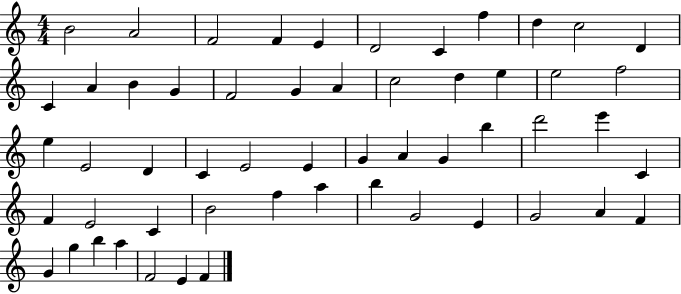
{
  \clef treble
  \numericTimeSignature
  \time 4/4
  \key c \major
  b'2 a'2 | f'2 f'4 e'4 | d'2 c'4 f''4 | d''4 c''2 d'4 | \break c'4 a'4 b'4 g'4 | f'2 g'4 a'4 | c''2 d''4 e''4 | e''2 f''2 | \break e''4 e'2 d'4 | c'4 e'2 e'4 | g'4 a'4 g'4 b''4 | d'''2 e'''4 c'4 | \break f'4 e'2 c'4 | b'2 f''4 a''4 | b''4 g'2 e'4 | g'2 a'4 f'4 | \break g'4 g''4 b''4 a''4 | f'2 e'4 f'4 | \bar "|."
}